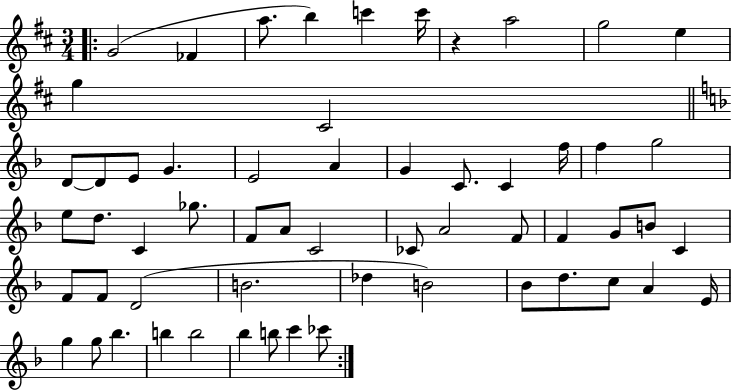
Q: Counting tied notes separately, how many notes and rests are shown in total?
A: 58